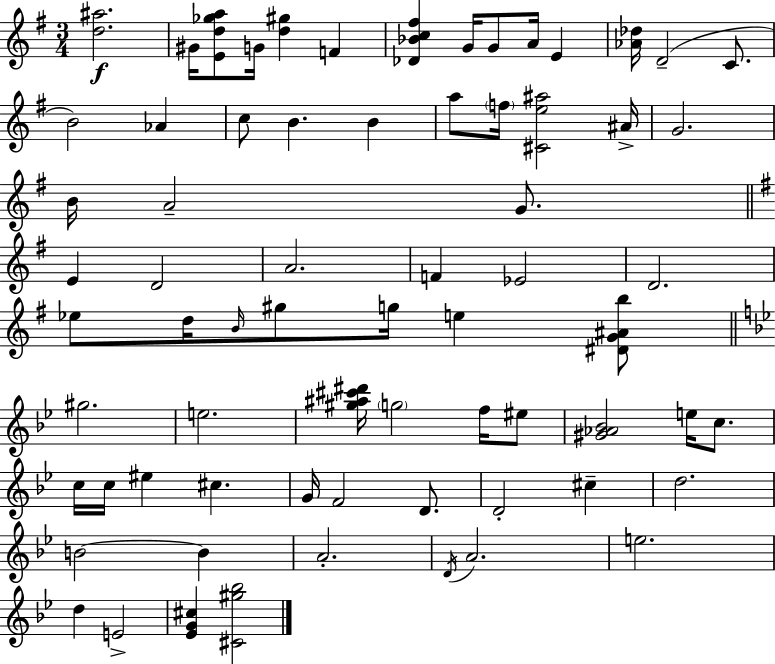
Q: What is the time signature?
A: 3/4